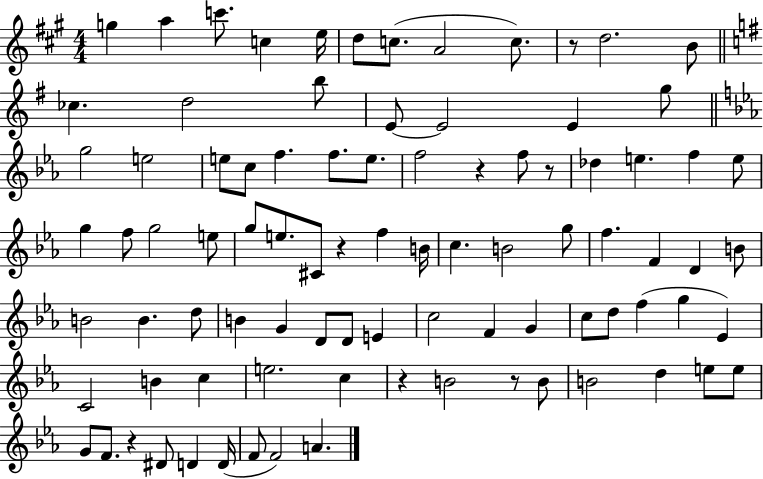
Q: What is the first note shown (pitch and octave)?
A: G5